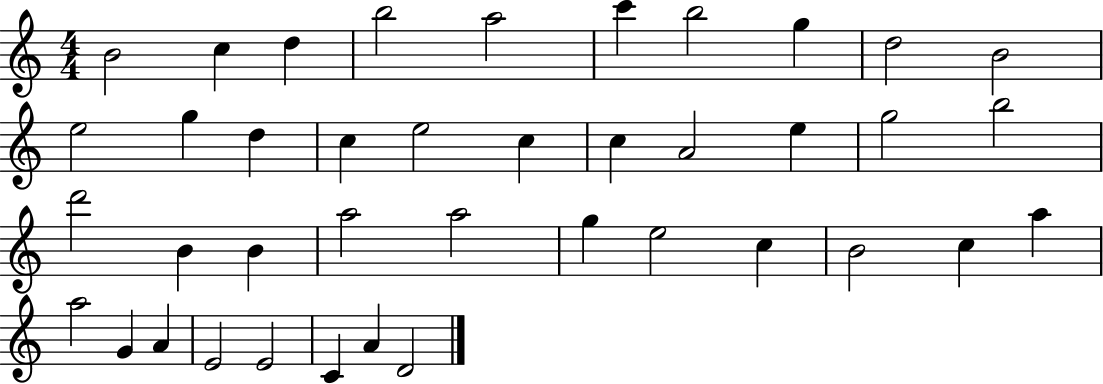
B4/h C5/q D5/q B5/h A5/h C6/q B5/h G5/q D5/h B4/h E5/h G5/q D5/q C5/q E5/h C5/q C5/q A4/h E5/q G5/h B5/h D6/h B4/q B4/q A5/h A5/h G5/q E5/h C5/q B4/h C5/q A5/q A5/h G4/q A4/q E4/h E4/h C4/q A4/q D4/h